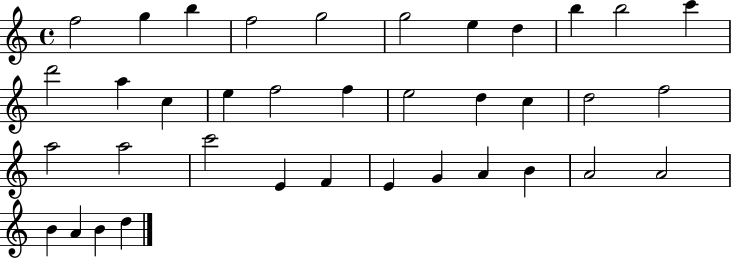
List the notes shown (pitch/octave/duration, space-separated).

F5/h G5/q B5/q F5/h G5/h G5/h E5/q D5/q B5/q B5/h C6/q D6/h A5/q C5/q E5/q F5/h F5/q E5/h D5/q C5/q D5/h F5/h A5/h A5/h C6/h E4/q F4/q E4/q G4/q A4/q B4/q A4/h A4/h B4/q A4/q B4/q D5/q